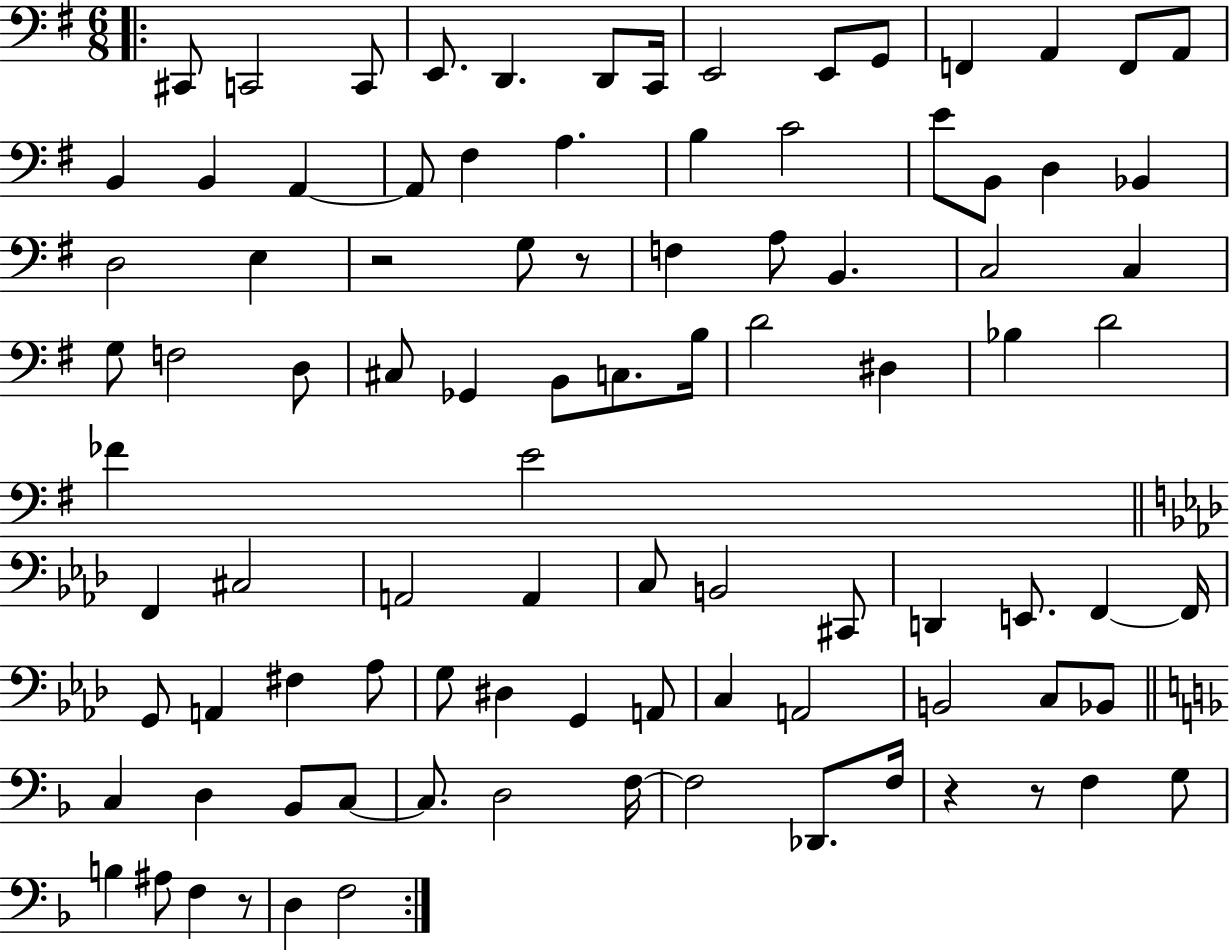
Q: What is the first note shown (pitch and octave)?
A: C#2